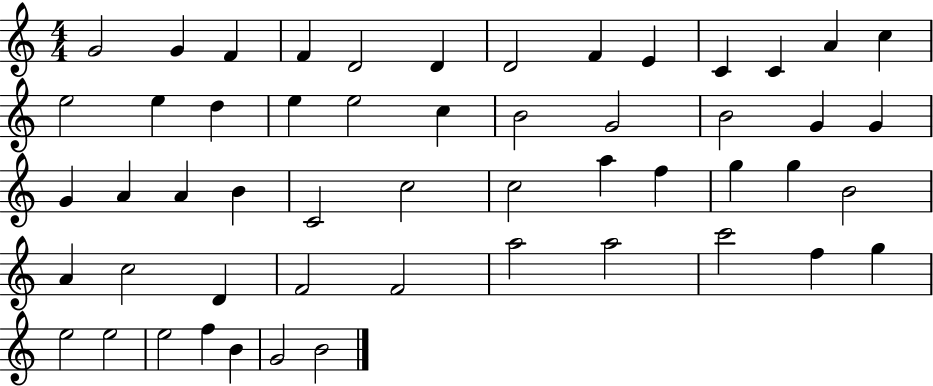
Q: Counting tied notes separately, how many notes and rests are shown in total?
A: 53